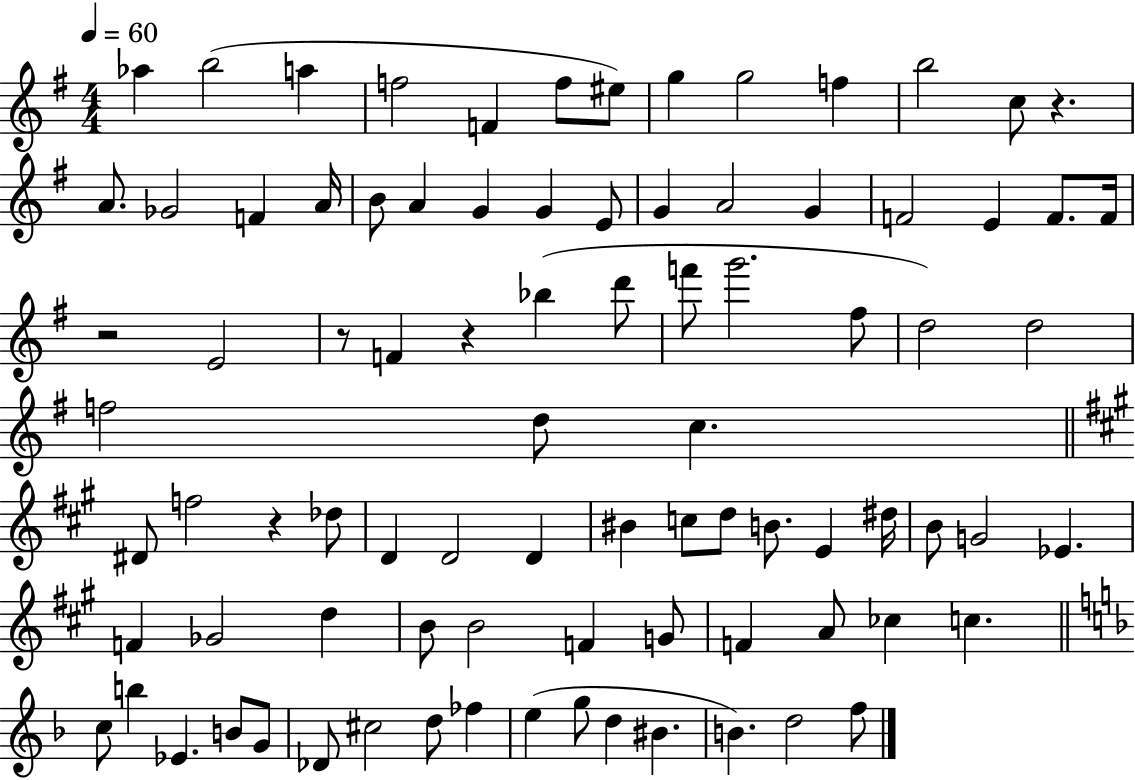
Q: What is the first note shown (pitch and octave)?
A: Ab5